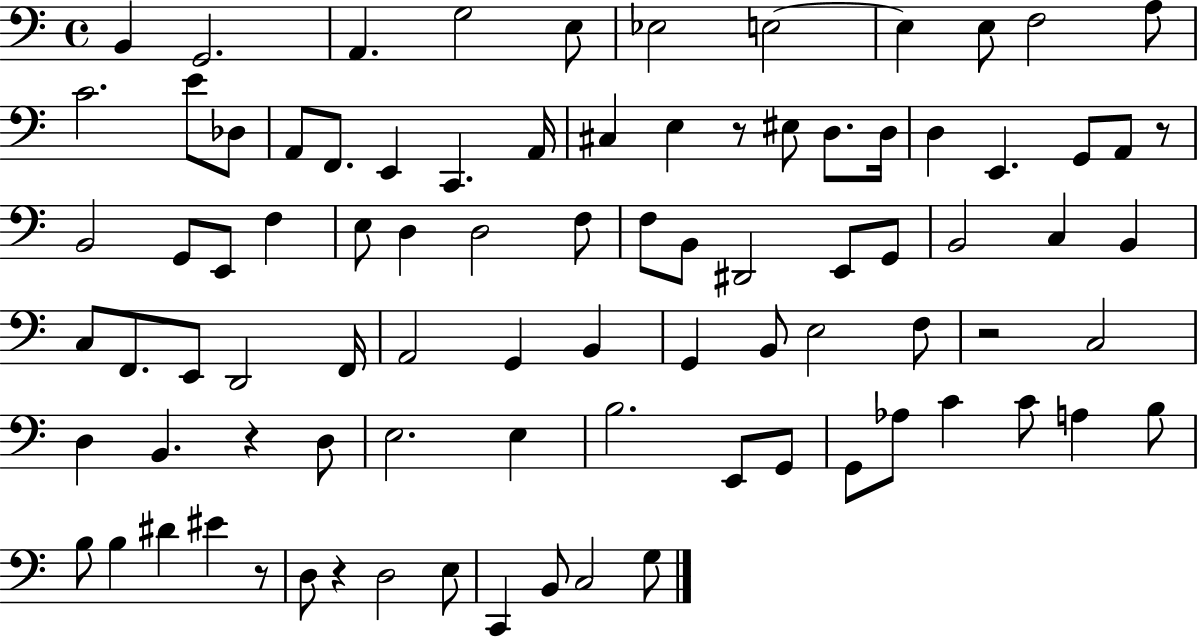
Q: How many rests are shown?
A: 6